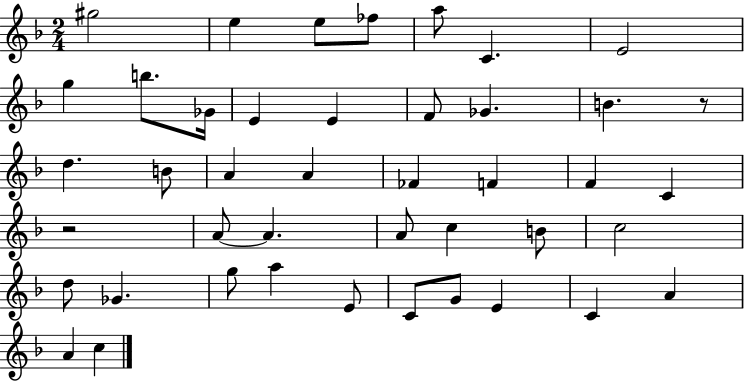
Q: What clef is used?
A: treble